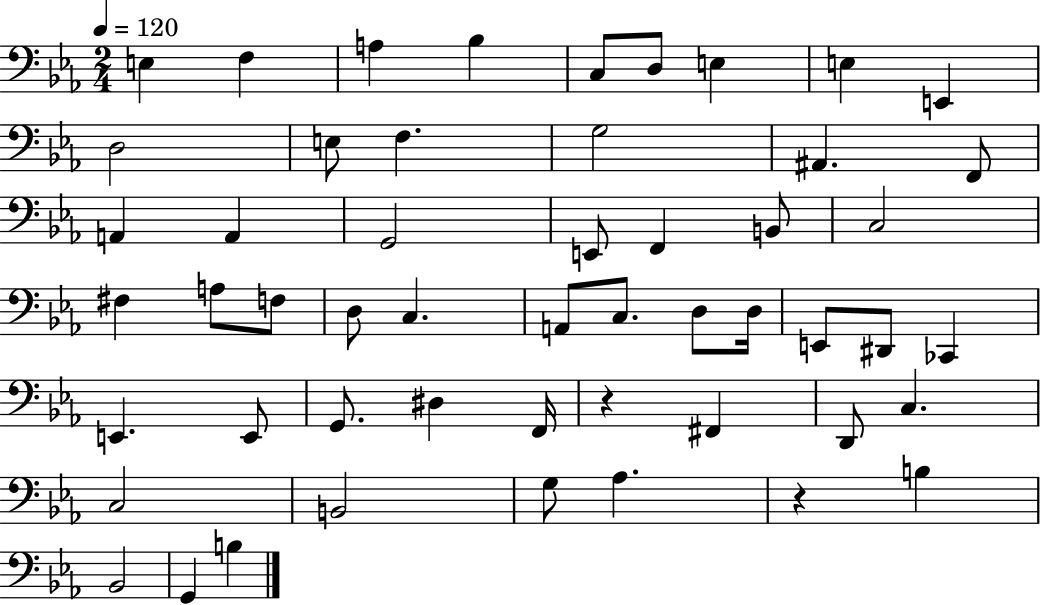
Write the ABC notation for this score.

X:1
T:
M:2/4
L:1/8
Q:1/4=120
K:Eb clef=bass
=E,2 F,2 | =A,2 B,2 | C, D, =E,2 | =E,2 =E,,2 |
D,4 | =E, F,3 | G,4 | ^A,,3 F,, |
=A,,2 =A,,2 | G,,4 | =E,, F,,2 =B,, | C,4 |
^F,2 =A, =F, | D, C,3 | =A,, C,3/2 D, D,/2 | =E,, ^D,, _C,,2 |
=E,,3 =E,, | G,,3/2 ^D,2 F,,/2 | z2 ^F,,2 | D,, C,3 |
C,4 | =B,,4 | G, A,3 | z2 =B,2 |
B,,4 | G,,2 =B,2 |]